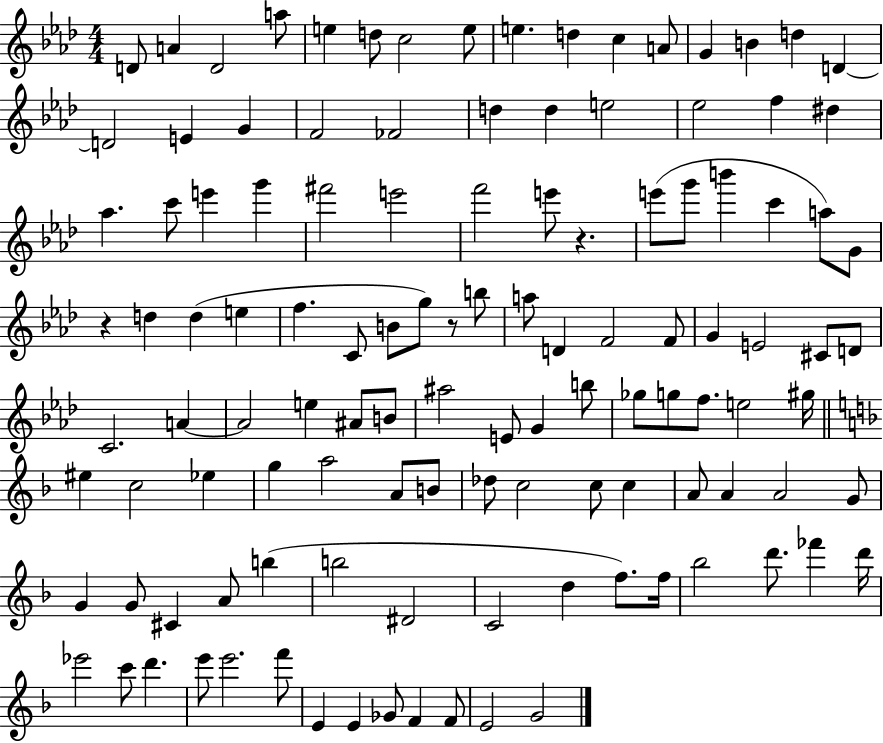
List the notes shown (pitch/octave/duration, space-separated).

D4/e A4/q D4/h A5/e E5/q D5/e C5/h E5/e E5/q. D5/q C5/q A4/e G4/q B4/q D5/q D4/q D4/h E4/q G4/q F4/h Fb4/h D5/q D5/q E5/h Eb5/h F5/q D#5/q Ab5/q. C6/e E6/q G6/q F#6/h E6/h F6/h E6/e R/q. E6/e G6/e B6/q C6/q A5/e G4/e R/q D5/q D5/q E5/q F5/q. C4/e B4/e G5/e R/e B5/e A5/e D4/q F4/h F4/e G4/q E4/h C#4/e D4/e C4/h. A4/q A4/h E5/q A#4/e B4/e A#5/h E4/e G4/q B5/e Gb5/e G5/e F5/e. E5/h G#5/s E#5/q C5/h Eb5/q G5/q A5/h A4/e B4/e Db5/e C5/h C5/e C5/q A4/e A4/q A4/h G4/e G4/q G4/e C#4/q A4/e B5/q B5/h D#4/h C4/h D5/q F5/e. F5/s Bb5/h D6/e. Fb6/q D6/s Eb6/h C6/e D6/q. E6/e E6/h. F6/e E4/q E4/q Gb4/e F4/q F4/e E4/h G4/h